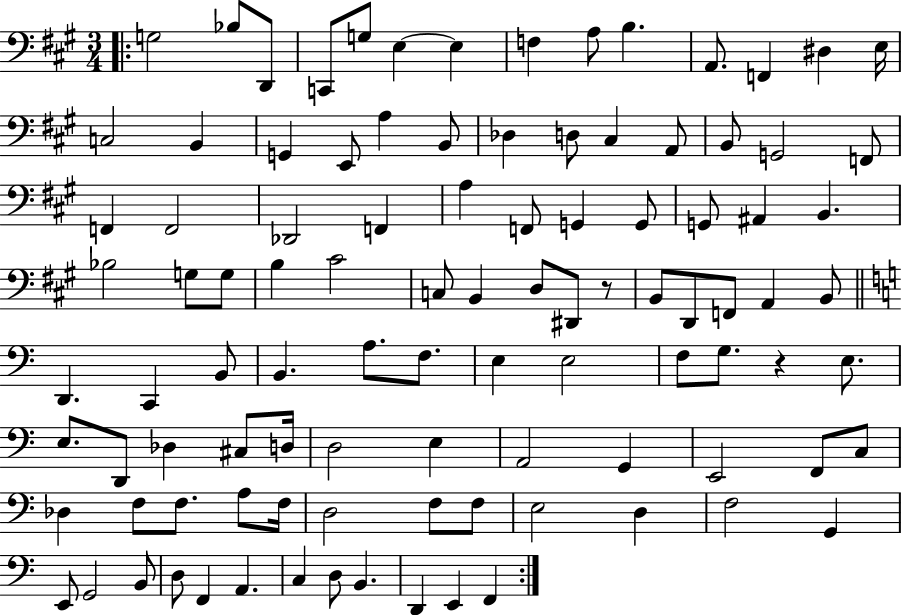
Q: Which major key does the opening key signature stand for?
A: A major